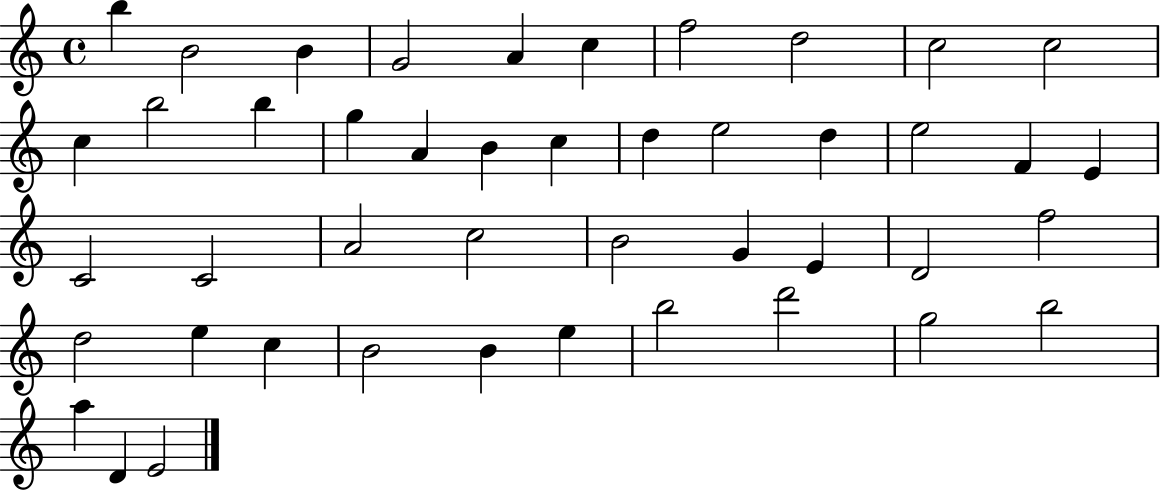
{
  \clef treble
  \time 4/4
  \defaultTimeSignature
  \key c \major
  b''4 b'2 b'4 | g'2 a'4 c''4 | f''2 d''2 | c''2 c''2 | \break c''4 b''2 b''4 | g''4 a'4 b'4 c''4 | d''4 e''2 d''4 | e''2 f'4 e'4 | \break c'2 c'2 | a'2 c''2 | b'2 g'4 e'4 | d'2 f''2 | \break d''2 e''4 c''4 | b'2 b'4 e''4 | b''2 d'''2 | g''2 b''2 | \break a''4 d'4 e'2 | \bar "|."
}